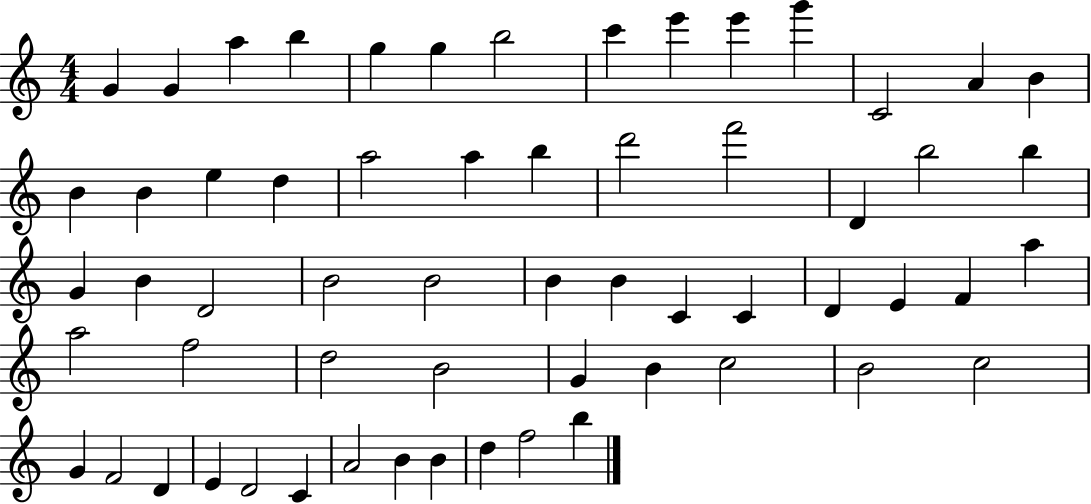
X:1
T:
M:4/4
L:1/8
K:C
G2 G2 a2 b2 | g2 g2 b4 | c'2 e'2 e'2 g'2 | C4 A2 B2 |
B2 B2 e2 d2 | a4 a2 b2 | d'4 f'4 | D2 b4 b2 |
G2 B2 D4 | B4 B4 | B2 B2 C2 C2 | D2 E2 F2 a2 |
a4 f4 | d4 B4 | G2 B2 c4 | B4 c4 |
G2 F4 D2 | E2 D4 C2 | A4 B2 B2 | d2 f4 b2 |]